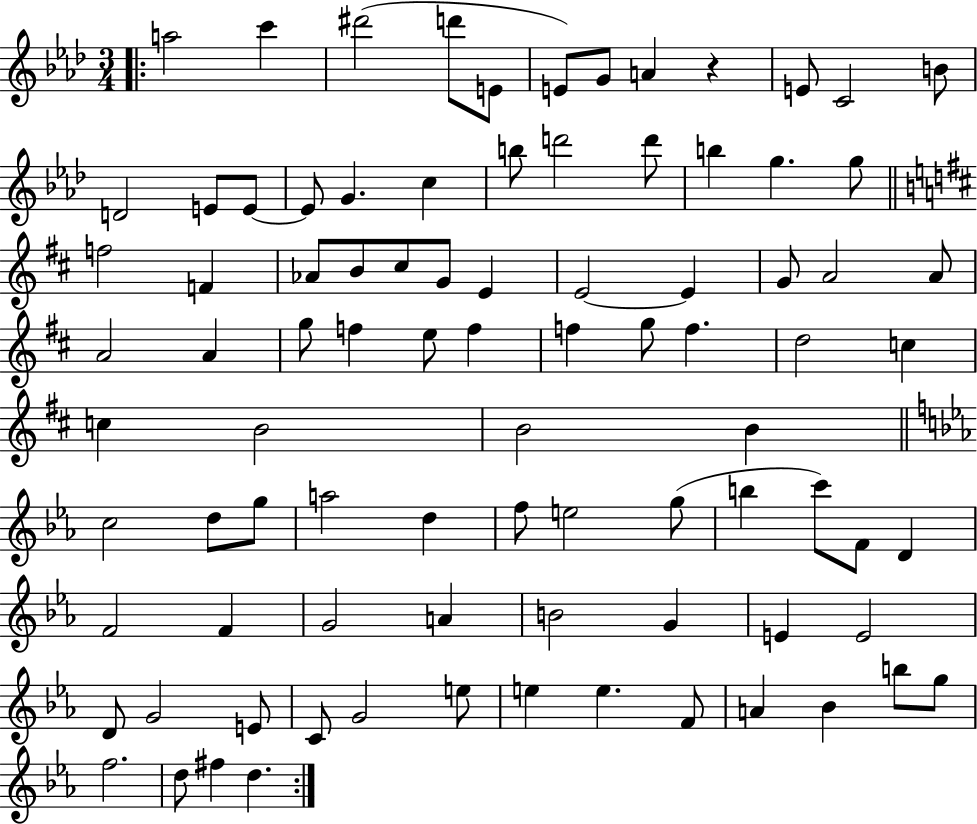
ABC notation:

X:1
T:
M:3/4
L:1/8
K:Ab
|: =a4 c'2 | (^d'4 =d' =E | =E) G =A2 z2 | =E C4 =B |
=D4 =E =E- | =E G3 c2 | =b =d'4 =d' | =b2 g3 g ||
K:D
=f4 =F2 | _A B c G E2 | E4- E2 | G A4 A |
A4 A2 | g =f2 e =f2 | =f2 g =f3 | d4 =c2 |
=c2 B4 | B4 B2 ||
K:Cm
c4 d g | =a4 d2 | f =e4 (g | =b2 c') F D2 |
F4 F2 | G4 =A2 | =B4 G2 | =E2 =E4 |
D G4 =E | C G4 =e | =e2 =e3 F | =A2 B2 =b g |
f6 | d ^f2 d3 :|